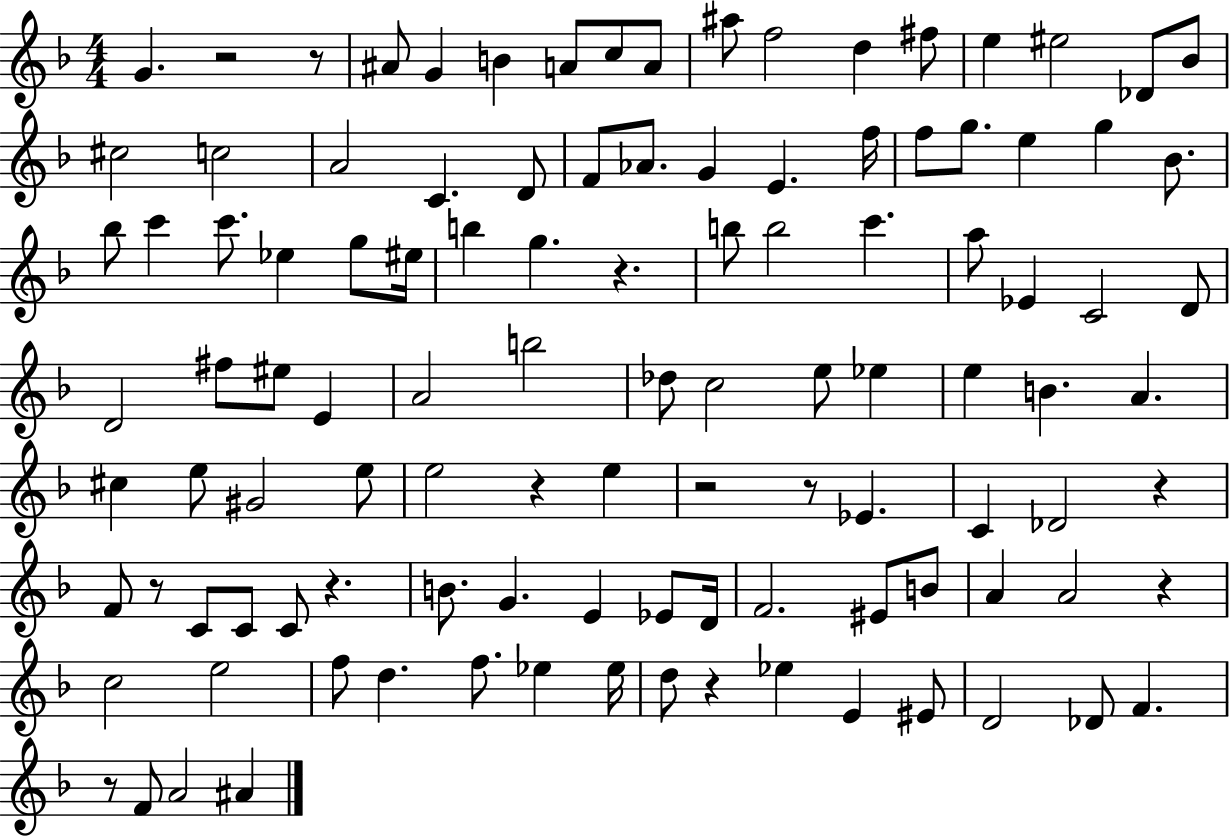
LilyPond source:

{
  \clef treble
  \numericTimeSignature
  \time 4/4
  \key f \major
  g'4. r2 r8 | ais'8 g'4 b'4 a'8 c''8 a'8 | ais''8 f''2 d''4 fis''8 | e''4 eis''2 des'8 bes'8 | \break cis''2 c''2 | a'2 c'4. d'8 | f'8 aes'8. g'4 e'4. f''16 | f''8 g''8. e''4 g''4 bes'8. | \break bes''8 c'''4 c'''8. ees''4 g''8 eis''16 | b''4 g''4. r4. | b''8 b''2 c'''4. | a''8 ees'4 c'2 d'8 | \break d'2 fis''8 eis''8 e'4 | a'2 b''2 | des''8 c''2 e''8 ees''4 | e''4 b'4. a'4. | \break cis''4 e''8 gis'2 e''8 | e''2 r4 e''4 | r2 r8 ees'4. | c'4 des'2 r4 | \break f'8 r8 c'8 c'8 c'8 r4. | b'8. g'4. e'4 ees'8 d'16 | f'2. eis'8 b'8 | a'4 a'2 r4 | \break c''2 e''2 | f''8 d''4. f''8. ees''4 ees''16 | d''8 r4 ees''4 e'4 eis'8 | d'2 des'8 f'4. | \break r8 f'8 a'2 ais'4 | \bar "|."
}